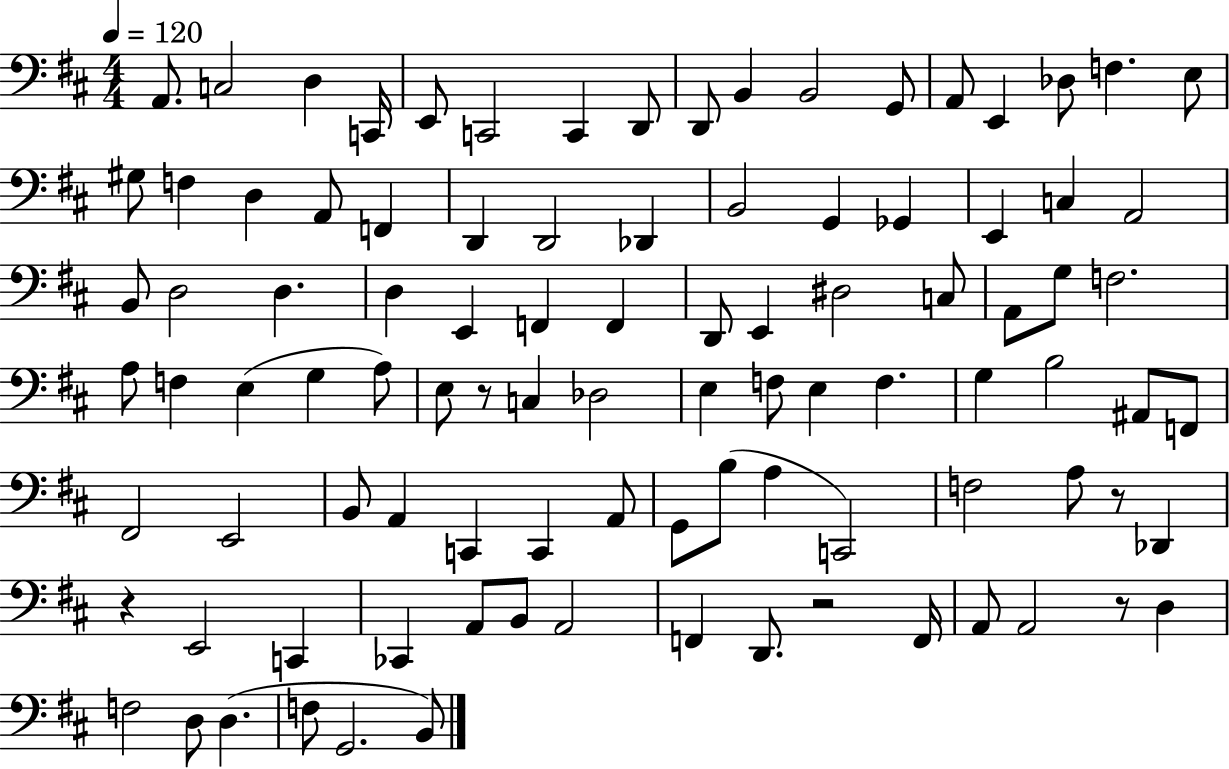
A2/e. C3/h D3/q C2/s E2/e C2/h C2/q D2/e D2/e B2/q B2/h G2/e A2/e E2/q Db3/e F3/q. E3/e G#3/e F3/q D3/q A2/e F2/q D2/q D2/h Db2/q B2/h G2/q Gb2/q E2/q C3/q A2/h B2/e D3/h D3/q. D3/q E2/q F2/q F2/q D2/e E2/q D#3/h C3/e A2/e G3/e F3/h. A3/e F3/q E3/q G3/q A3/e E3/e R/e C3/q Db3/h E3/q F3/e E3/q F3/q. G3/q B3/h A#2/e F2/e F#2/h E2/h B2/e A2/q C2/q C2/q A2/e G2/e B3/e A3/q C2/h F3/h A3/e R/e Db2/q R/q E2/h C2/q Cb2/q A2/e B2/e A2/h F2/q D2/e. R/h F2/s A2/e A2/h R/e D3/q F3/h D3/e D3/q. F3/e G2/h. B2/e